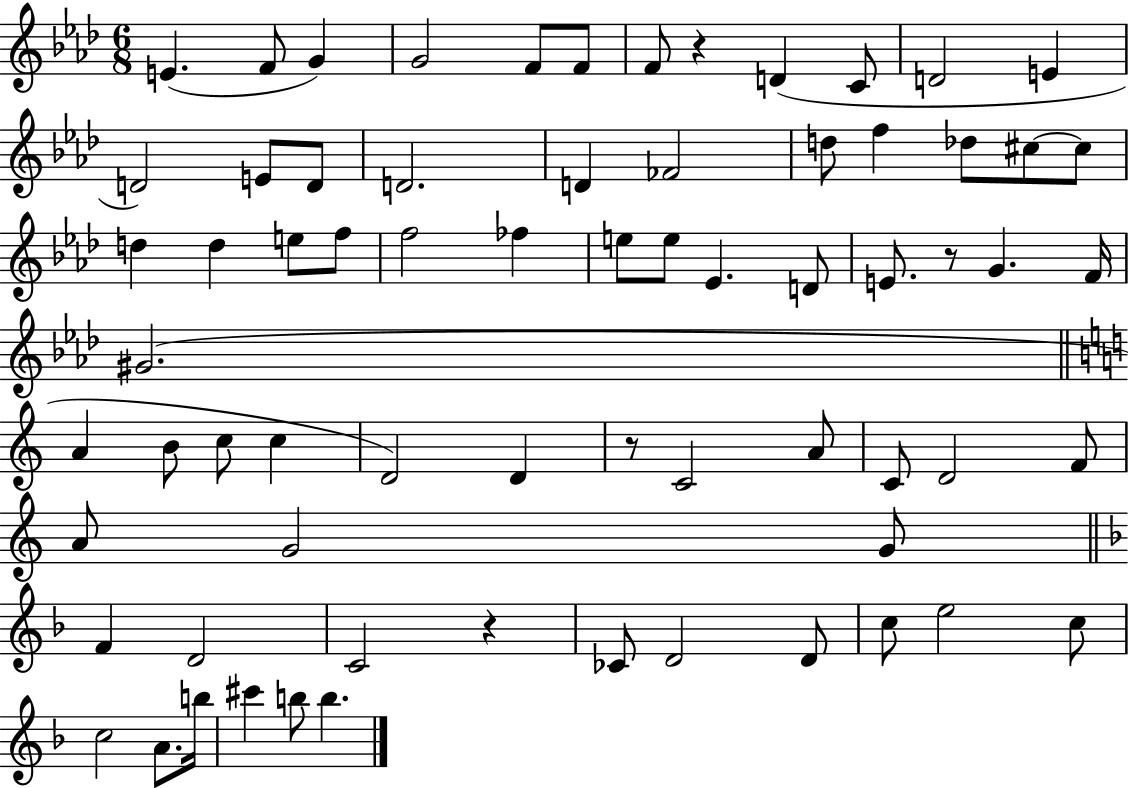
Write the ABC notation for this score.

X:1
T:
M:6/8
L:1/8
K:Ab
(=E3 F G2) | G4 F F | F z2 (=D2 C | =D4 =E2 |
=D4) =E =D | =D6 | =D2 _F4 | =d f2 _d ^c- ^c |
=d2 =d2 =e f | f4 _f2 | =e =e _E3 =D | =E3/2 z G3 F/2 |
(^G6 ||
K:C
A2 B c c2 | D4) D2 | z C4 A | C D4 F |
A G4 G ||
K:Dm
F2 D4 | C4 z2 | _C D4 D | c e4 c |
c4 A3/2 =b/2 | ^c'2 =b =b3 |]